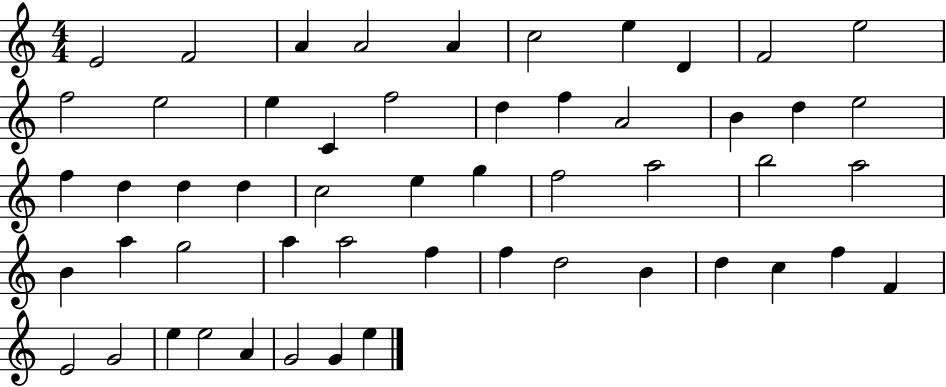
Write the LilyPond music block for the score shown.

{
  \clef treble
  \numericTimeSignature
  \time 4/4
  \key c \major
  e'2 f'2 | a'4 a'2 a'4 | c''2 e''4 d'4 | f'2 e''2 | \break f''2 e''2 | e''4 c'4 f''2 | d''4 f''4 a'2 | b'4 d''4 e''2 | \break f''4 d''4 d''4 d''4 | c''2 e''4 g''4 | f''2 a''2 | b''2 a''2 | \break b'4 a''4 g''2 | a''4 a''2 f''4 | f''4 d''2 b'4 | d''4 c''4 f''4 f'4 | \break e'2 g'2 | e''4 e''2 a'4 | g'2 g'4 e''4 | \bar "|."
}